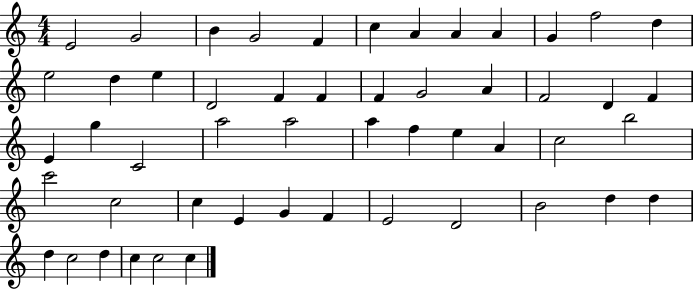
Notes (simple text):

E4/h G4/h B4/q G4/h F4/q C5/q A4/q A4/q A4/q G4/q F5/h D5/q E5/h D5/q E5/q D4/h F4/q F4/q F4/q G4/h A4/q F4/h D4/q F4/q E4/q G5/q C4/h A5/h A5/h A5/q F5/q E5/q A4/q C5/h B5/h C6/h C5/h C5/q E4/q G4/q F4/q E4/h D4/h B4/h D5/q D5/q D5/q C5/h D5/q C5/q C5/h C5/q